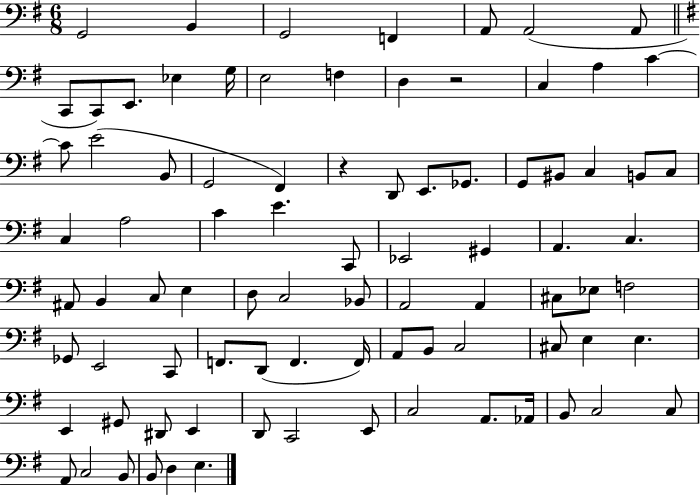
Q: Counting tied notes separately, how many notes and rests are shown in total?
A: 86